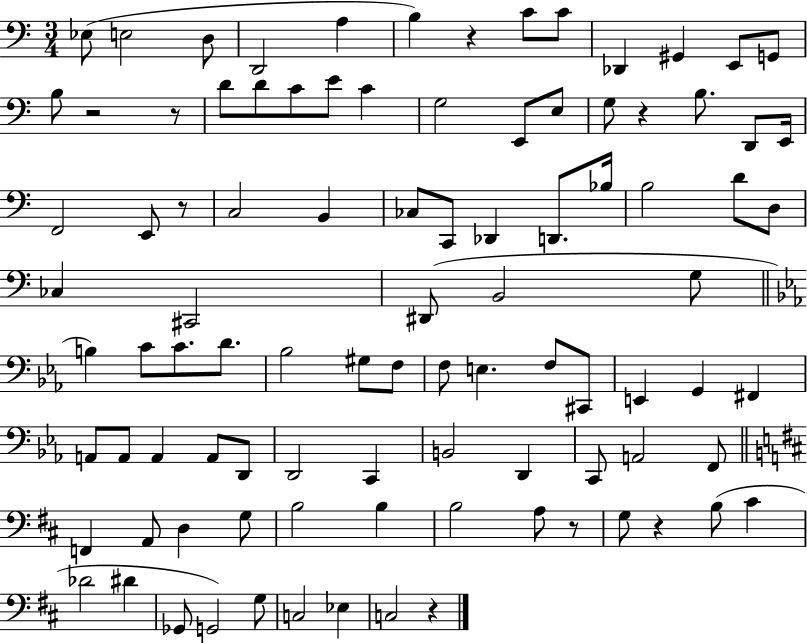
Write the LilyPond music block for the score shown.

{
  \clef bass
  \numericTimeSignature
  \time 3/4
  \key c \major
  ees8( e2 d8 | d,2 a4 | b4) r4 c'8 c'8 | des,4 gis,4 e,8 g,8 | \break b8 r2 r8 | d'8 d'8 c'8 e'8 c'4 | g2 e,8 e8 | g8 r4 b8. d,8 e,16 | \break f,2 e,8 r8 | c2 b,4 | ces8 c,8 des,4 d,8. bes16 | b2 d'8 d8 | \break ces4 cis,2 | dis,8( b,2 g8 | \bar "||" \break \key ees \major b4) c'8 c'8. d'8. | bes2 gis8 f8 | f8 e4. f8 cis,8 | e,4 g,4 fis,4 | \break a,8 a,8 a,4 a,8 d,8 | d,2 c,4 | b,2 d,4 | c,8 a,2 f,8 | \break \bar "||" \break \key b \minor f,4 a,8 d4 g8 | b2 b4 | b2 a8 r8 | g8 r4 b8( cis'4 | \break des'2 dis'4 | ges,8 g,2) g8 | c2 ees4 | c2 r4 | \break \bar "|."
}